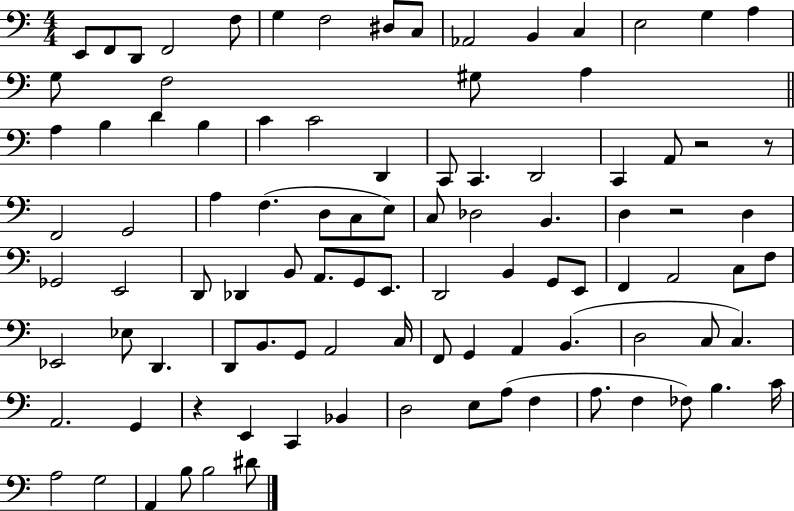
{
  \clef bass
  \numericTimeSignature
  \time 4/4
  \key c \major
  e,8 f,8 d,8 f,2 f8 | g4 f2 dis8 c8 | aes,2 b,4 c4 | e2 g4 a4 | \break g8 f2 gis8 a4 | \bar "||" \break \key a \minor a4 b4 d'4 b4 | c'4 c'2 d,4 | c,8 c,4. d,2 | c,4 a,8 r2 r8 | \break f,2 g,2 | a4 f4.( d8 c8 e8) | c8 des2 b,4. | d4 r2 d4 | \break ges,2 e,2 | d,8 des,4 b,8 a,8. g,8 e,8. | d,2 b,4 g,8 e,8 | f,4 a,2 c8 f8 | \break ees,2 ees8 d,4. | d,8 b,8. g,8 a,2 c16 | f,8 g,4 a,4 b,4.( | d2 c8 c4.) | \break a,2. g,4 | r4 e,4 c,4 bes,4 | d2 e8 a8( f4 | a8. f4 fes8) b4. c'16 | \break a2 g2 | a,4 b8 b2 dis'8 | \bar "|."
}